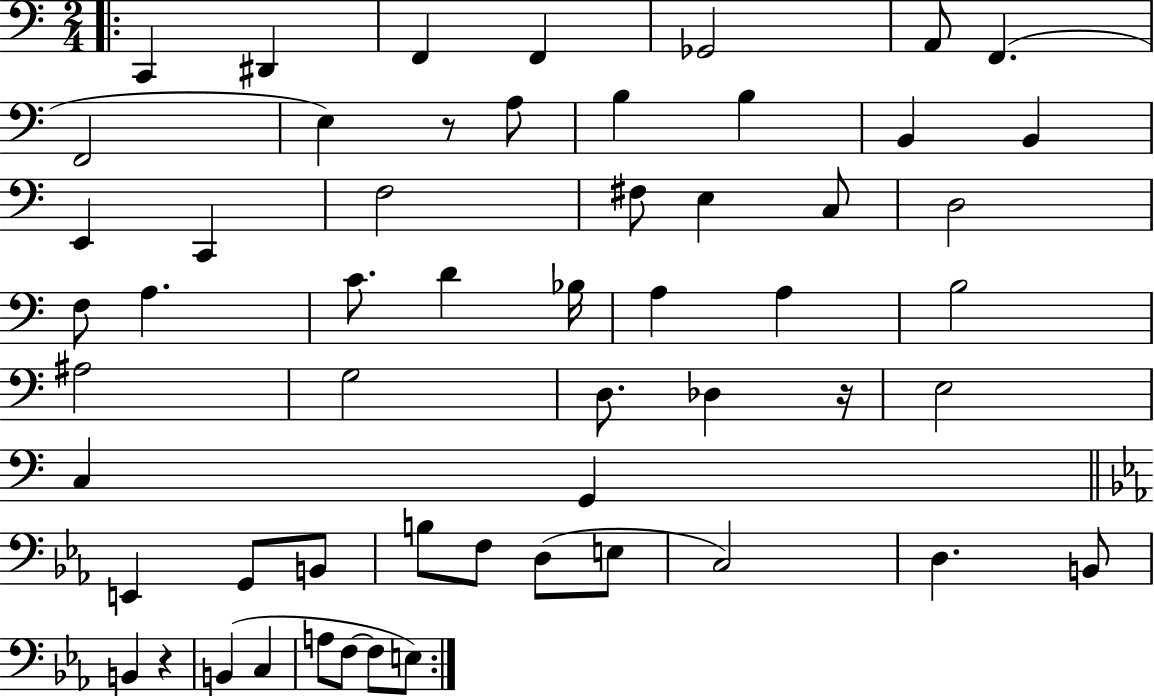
C2/q D#2/q F2/q F2/q Gb2/h A2/e F2/q. F2/h E3/q R/e A3/e B3/q B3/q B2/q B2/q E2/q C2/q F3/h F#3/e E3/q C3/e D3/h F3/e A3/q. C4/e. D4/q Bb3/s A3/q A3/q B3/h A#3/h G3/h D3/e. Db3/q R/s E3/h C3/q G2/q E2/q G2/e B2/e B3/e F3/e D3/e E3/e C3/h D3/q. B2/e B2/q R/q B2/q C3/q A3/e F3/e F3/e E3/e